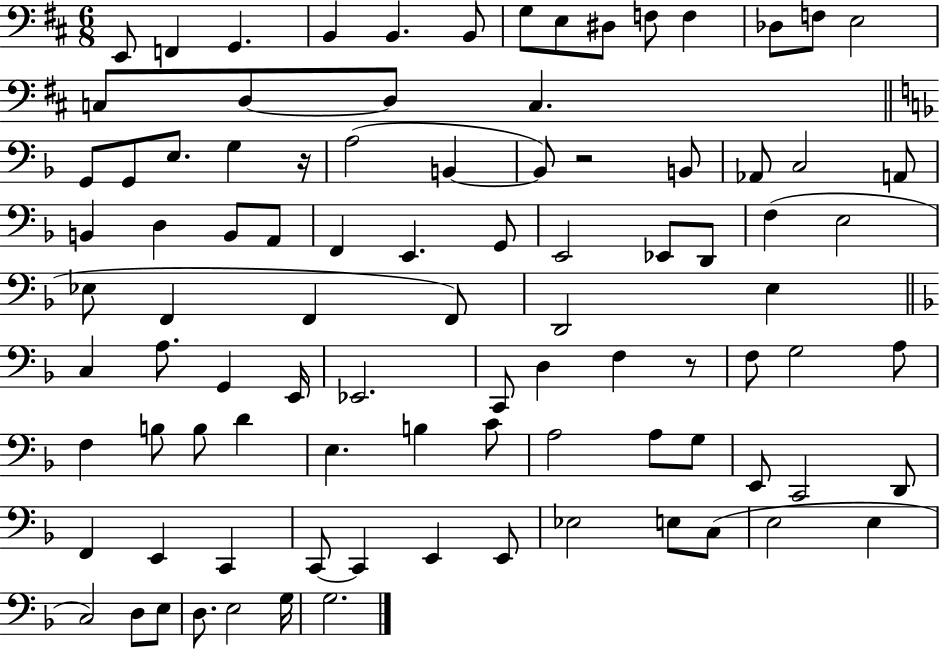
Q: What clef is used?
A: bass